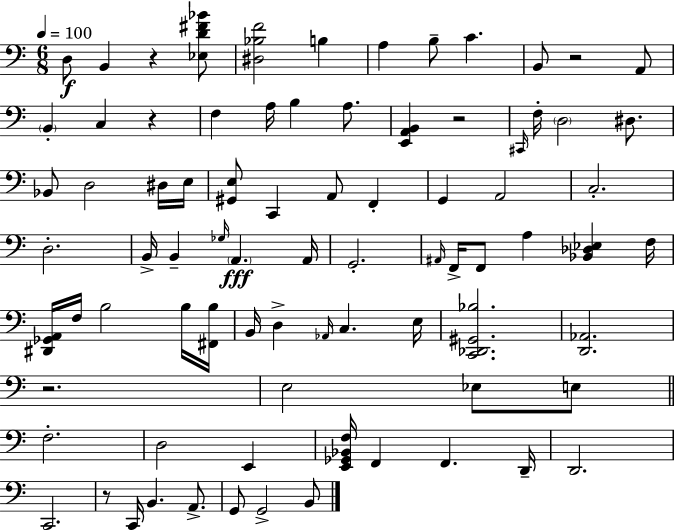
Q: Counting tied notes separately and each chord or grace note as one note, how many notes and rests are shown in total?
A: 81